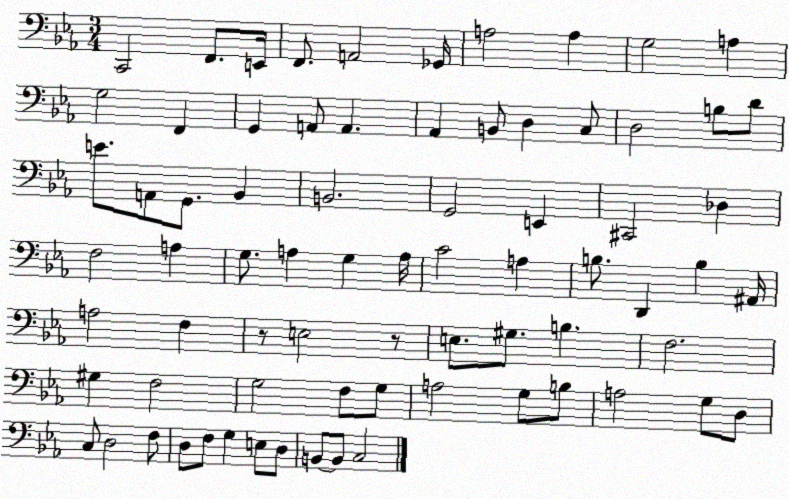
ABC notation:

X:1
T:
M:3/4
L:1/8
K:Eb clef=bass
C,,4 F,,3/2 =E,,/2 | F,,3/2 =A,,4 _G,,/2 | =A,4 =A,2 | G,4 =A,2 |
G,4 F,,2 | G,,2 =A,, =A,,3 | A,,2 =B,, D,2 C, | D,4 =B, D |
=E3/2 =A,, G,,3/2 B,,2 | =B,,6 | G,,4 =E,,2 | ^C,,4 _D,2 |
F,4 =A,2 | G,3/2 =A,2 G,2 =A,/2 | C4 =A,2 | =B,3/2 D,,2 =B,2 ^A,,/2 |
=A,4 F,2 | z =E,4 z | =E,3/2 ^G,3/2 =B,3 | F,6 |
^G,2 F,4 | G,4 F, G, | =A,4 G, =B, | =A,4 G, D, |
C, D,4 F, | D, F, G,2 =E, D, | =B,,- =B,, C,4 |]